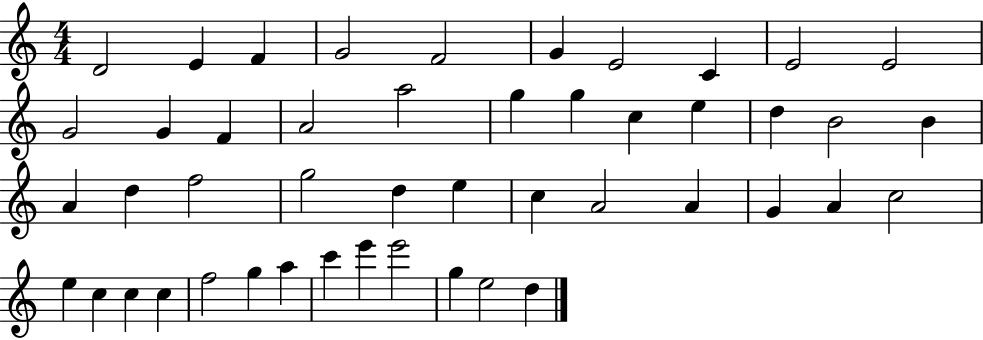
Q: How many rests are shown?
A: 0